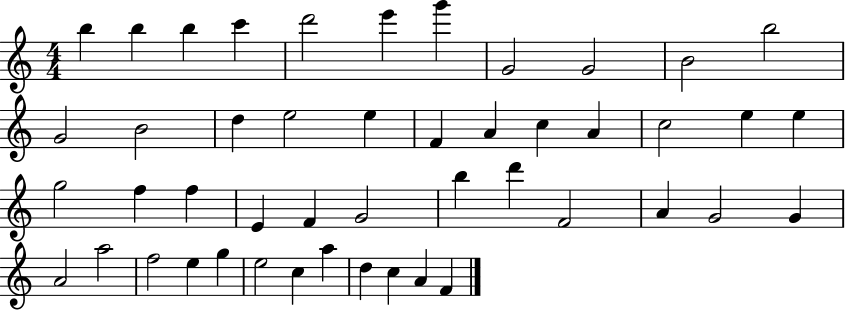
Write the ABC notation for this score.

X:1
T:
M:4/4
L:1/8
K:C
b2 b2 b2 c'2 | d'4 e'2 g'2 | G4 G4 | B4 b4 |
G4 B4 | d2 e4 e2 | F2 A2 c2 A2 | c4 e2 e2 |
g4 f2 f2 | E2 F2 G4 | b2 d'2 F4 | A2 G4 G2 |
A4 a4 | f4 e2 g2 | e4 c2 a2 | d2 c2 A2 F2 |]